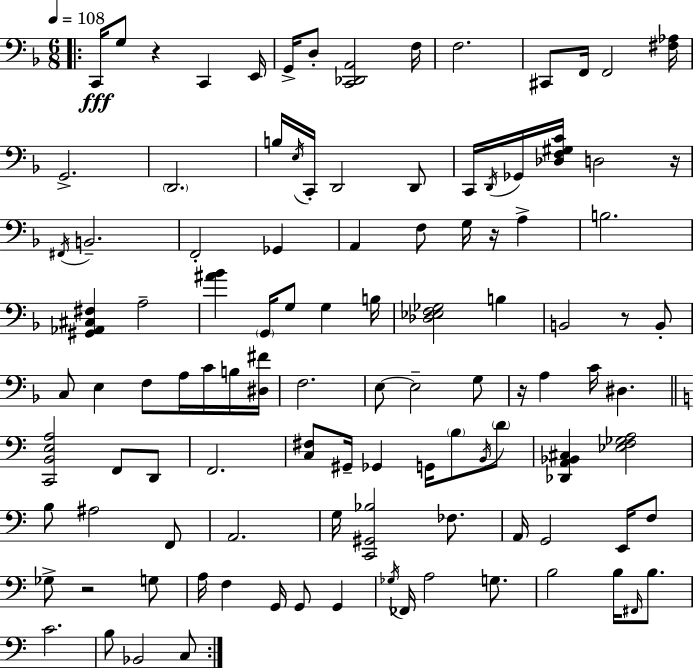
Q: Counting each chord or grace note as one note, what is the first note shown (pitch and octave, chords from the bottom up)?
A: C2